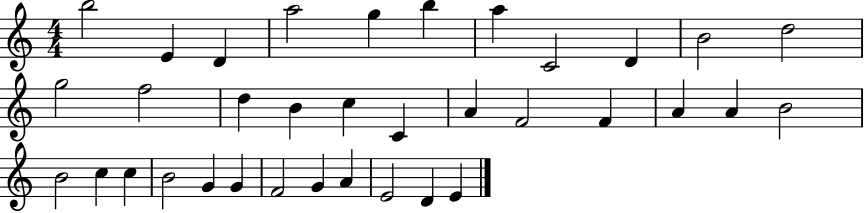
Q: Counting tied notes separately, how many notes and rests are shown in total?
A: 35